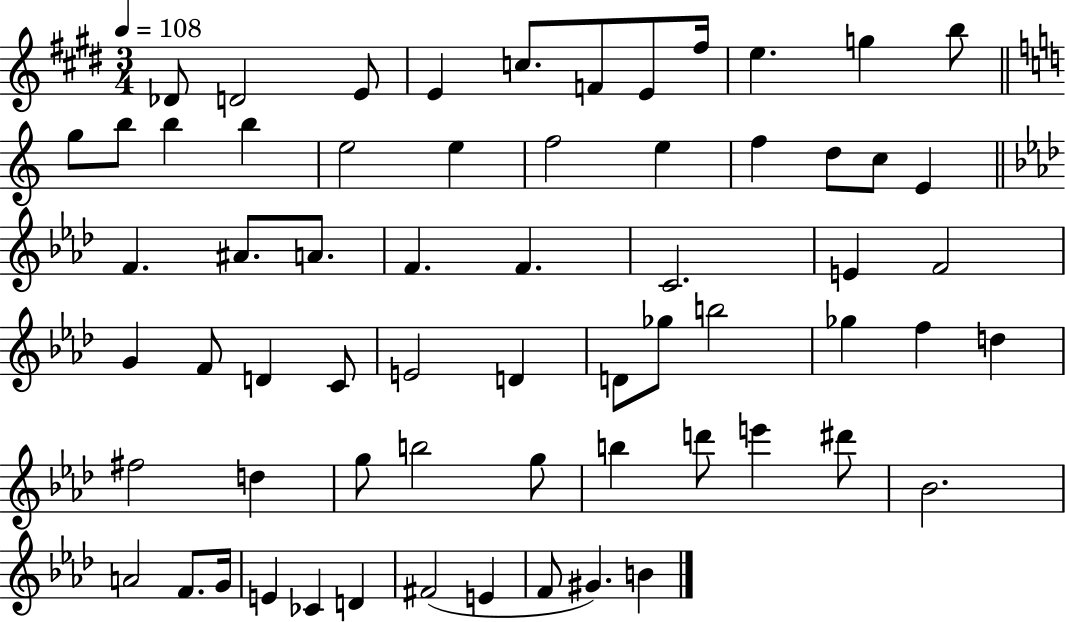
Db4/e D4/h E4/e E4/q C5/e. F4/e E4/e F#5/s E5/q. G5/q B5/e G5/e B5/e B5/q B5/q E5/h E5/q F5/h E5/q F5/q D5/e C5/e E4/q F4/q. A#4/e. A4/e. F4/q. F4/q. C4/h. E4/q F4/h G4/q F4/e D4/q C4/e E4/h D4/q D4/e Gb5/e B5/h Gb5/q F5/q D5/q F#5/h D5/q G5/e B5/h G5/e B5/q D6/e E6/q D#6/e Bb4/h. A4/h F4/e. G4/s E4/q Cb4/q D4/q F#4/h E4/q F4/e G#4/q. B4/q